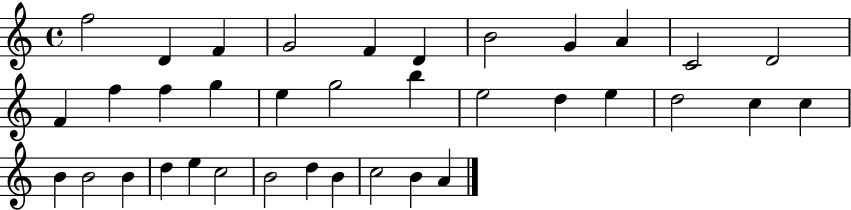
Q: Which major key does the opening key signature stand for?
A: C major